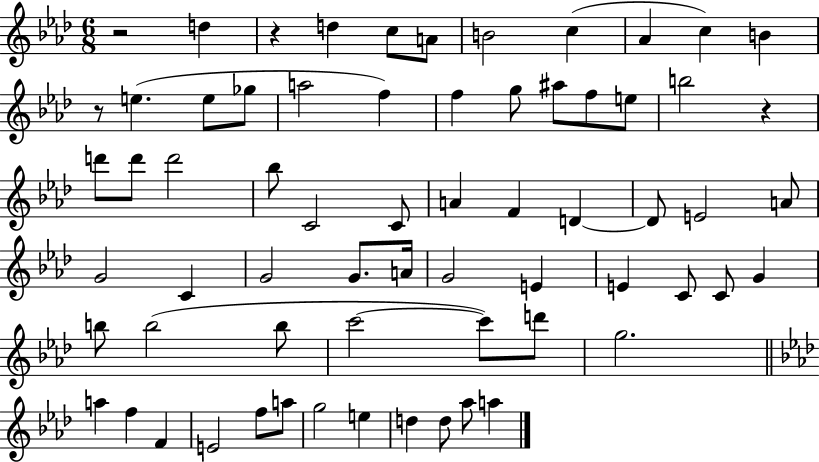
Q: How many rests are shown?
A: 4